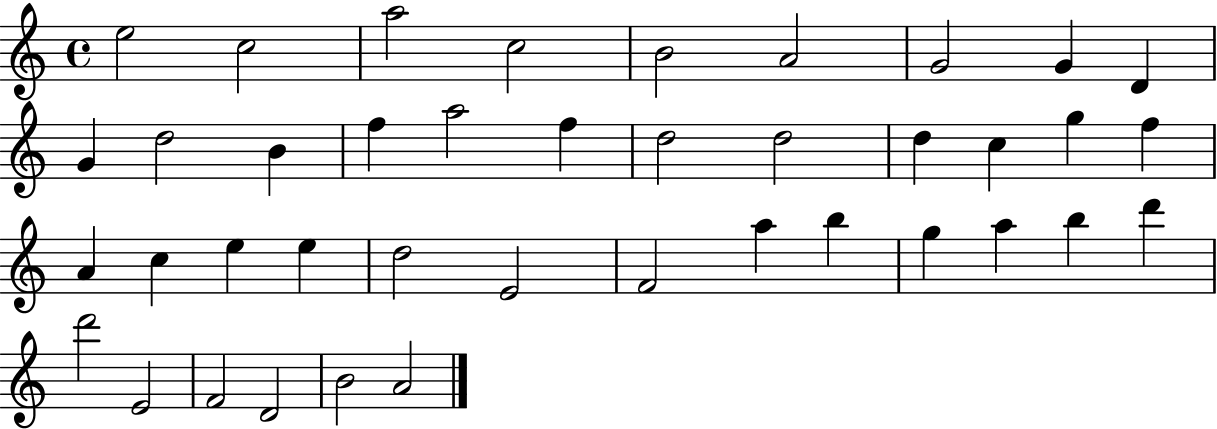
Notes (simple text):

E5/h C5/h A5/h C5/h B4/h A4/h G4/h G4/q D4/q G4/q D5/h B4/q F5/q A5/h F5/q D5/h D5/h D5/q C5/q G5/q F5/q A4/q C5/q E5/q E5/q D5/h E4/h F4/h A5/q B5/q G5/q A5/q B5/q D6/q D6/h E4/h F4/h D4/h B4/h A4/h